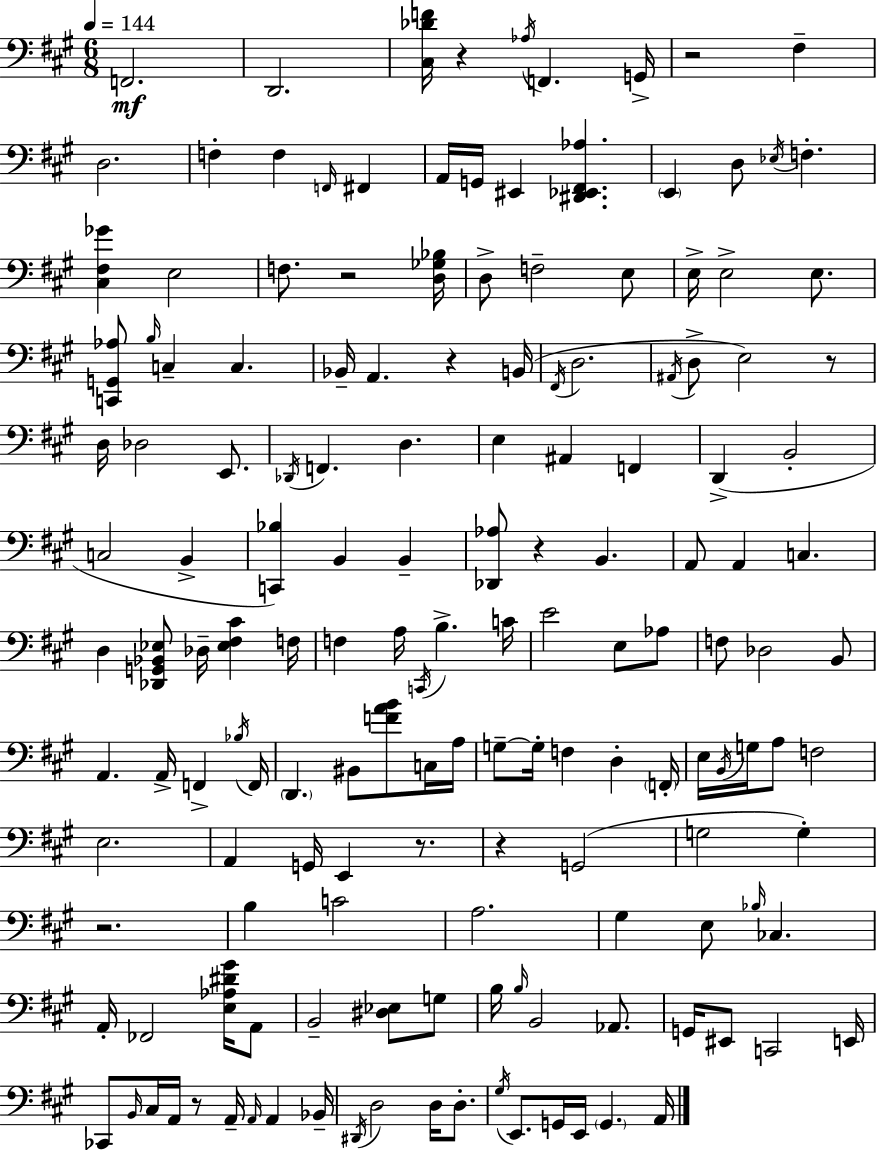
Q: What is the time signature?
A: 6/8